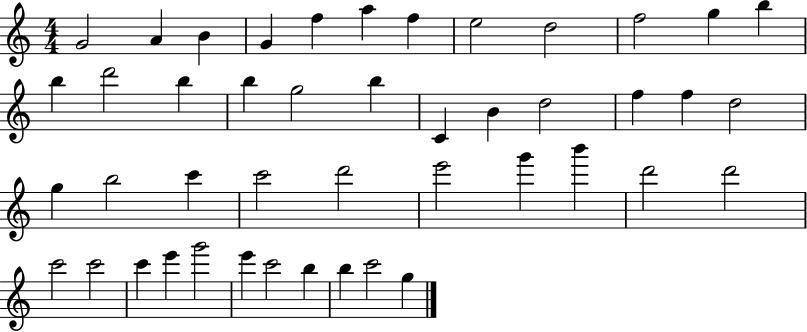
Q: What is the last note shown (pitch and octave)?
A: G5